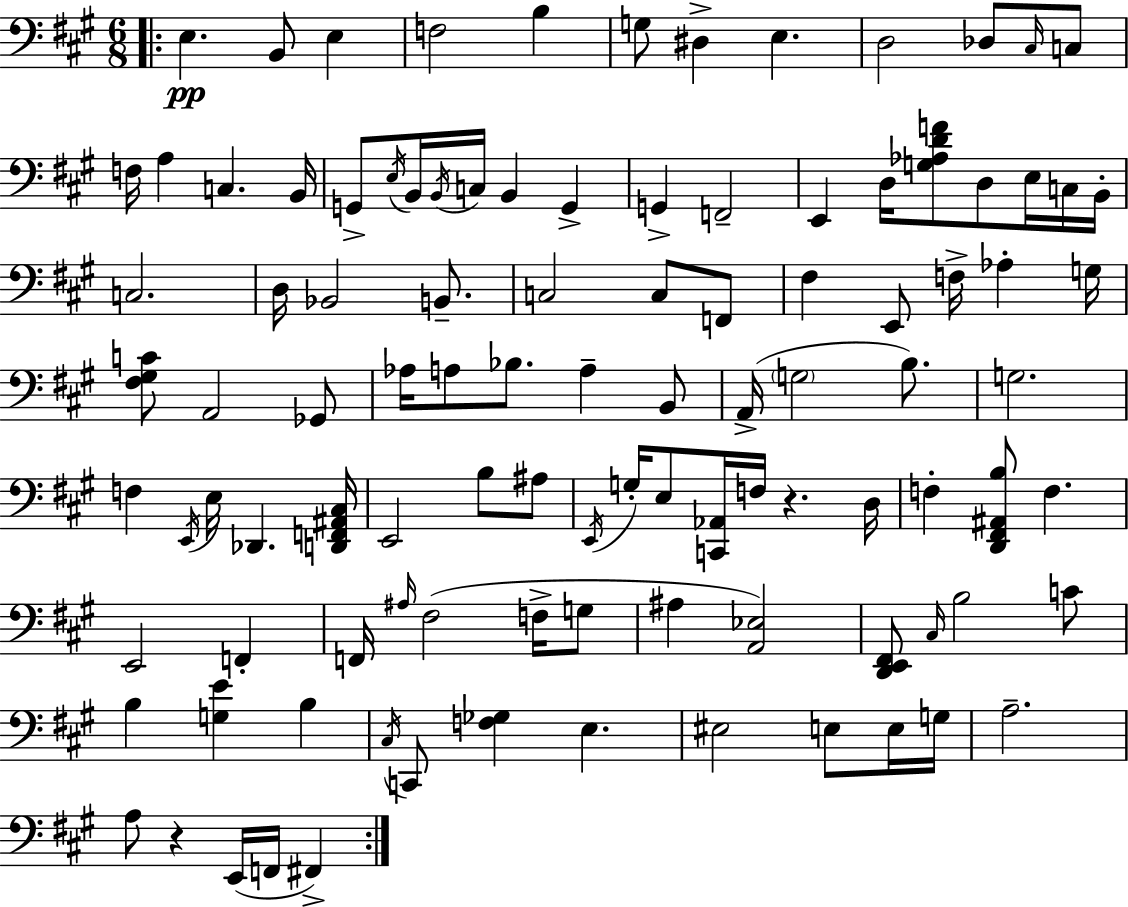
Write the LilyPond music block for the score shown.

{
  \clef bass
  \numericTimeSignature
  \time 6/8
  \key a \major
  \repeat volta 2 { \bar ".|:" e4.\pp b,8 e4 | f2 b4 | g8 dis4-> e4. | d2 des8 \grace { cis16 } c8 | \break f16 a4 c4. b,16 | g,8-> \acciaccatura { e16 } b,16 \acciaccatura { b,16 } c16 b,4 g,4-> | g,4-> f,2-- | e,4 d16 <g aes d' f'>8 d8 e16 c16 b,16-. | \break c2. | d16 bes,2 b,8.-- | c2 c8 f,8 | fis4 e,8 f16-> aes4-. g16 | \break <fis gis c'>8 a,2 ges,8 | aes16 a8 bes8. a4-- b,8 | a,16->( \parenthesize g2 b8.) | g2. | \break f4 \acciaccatura { e,16 } e16 des,4. <d, f, ais, cis>16 | e,2 b8 ais8 | \acciaccatura { e,16 } g16-. e8 <c, aes,>16 f16 r4. d16 | f4-. <d, fis, ais, b>8 f4. | \break e,2 f,4-. | f,16 \grace { ais16 }( fis2 f16-> g8 | ais4 <a, ees>2) | <d, e, fis,>8 \grace { cis16 } b2 c'8 | \break b4 <g e'>4 b4 | \acciaccatura { cis16 } c,8 <f ges>4 e4. | eis2 e8 e16 g16 | a2.-- | \break a8 r4 e,16( f,16 fis,4->) | }
}